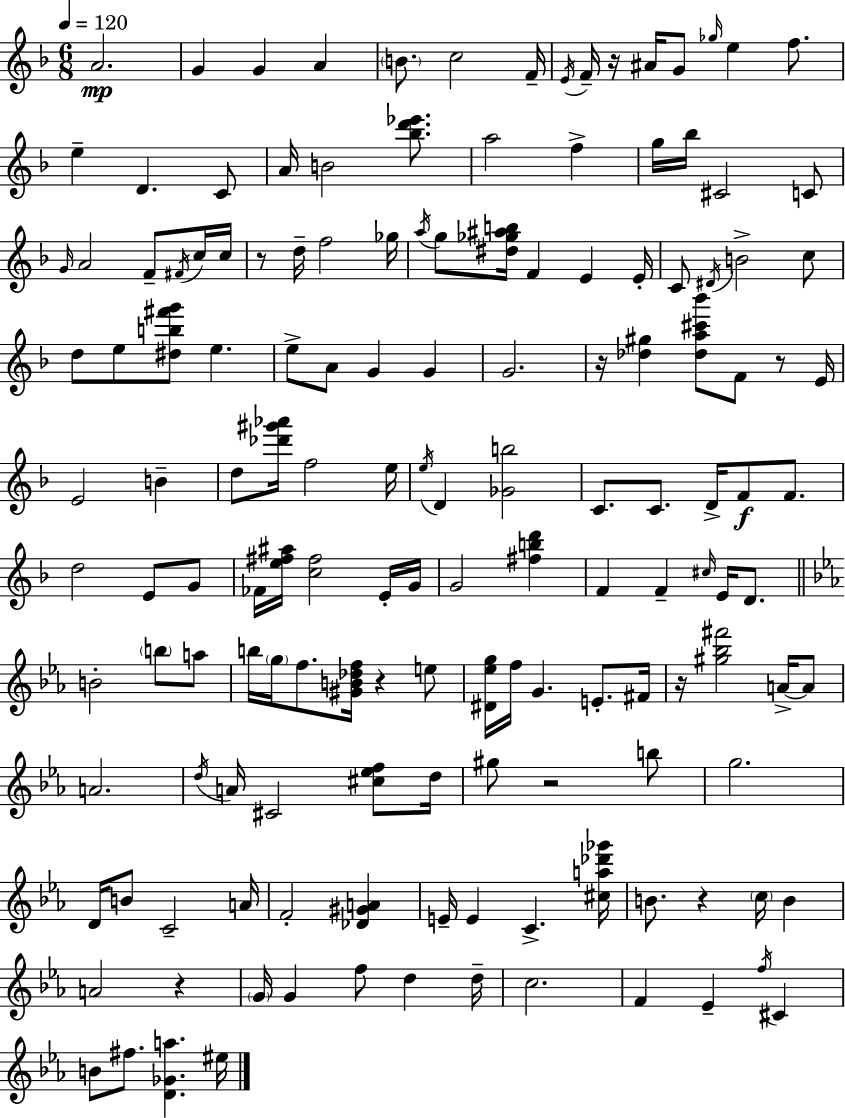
{
  \clef treble
  \numericTimeSignature
  \time 6/8
  \key f \major
  \tempo 4 = 120
  a'2.\mp | g'4 g'4 a'4 | \parenthesize b'8. c''2 f'16-- | \acciaccatura { e'16 } f'16-- r16 ais'16 g'8 \grace { ges''16 } e''4 f''8. | \break e''4-- d'4. c'8 | a'16 b'2 <bes'' d''' ees'''>8. | a''2 f''4-> | g''16 bes''16 cis'2 c'8 | \break \grace { g'16 } a'2 f'8-- \acciaccatura { fis'16 } c''16 c''16 | r8 d''16-- f''2 ges''16 | \acciaccatura { a''16 } g''8 <dis'' ges'' ais'' b''>16 f'4 e'4 e'16-. | c'8 \acciaccatura { dis'16 } b'2-> c''8 | \break d''8 e''8 <dis'' b'' fis''' g'''>8 e''4. | e''8-> a'8 g'4 g'4 | g'2. | r16 <des'' gis''>4 <des'' a'' cis''' bes'''>8 f'8 r8 e'16 | \break e'2 b'4-- | d''8 <des''' gis''' aes'''>16 f''2 e''16 | \acciaccatura { e''16 } d'4 <ges' b''>2 | c'8. c'8. d'16-> f'8\f f'8. | \break d''2 e'8 g'8 | fes'16 <e'' fis'' ais''>16 <c'' fis''>2 e'16-. g'16 | g'2 <fis'' b'' d'''>4 | f'4 f'4-- \grace { cis''16 } e'16 d'8. | \break \bar "||" \break \key ees \major b'2-. \parenthesize b''8 a''8 | b''16 \parenthesize g''16 f''8. <gis' b' des'' f''>16 r4 e''8 | <dis' ees'' g''>16 f''16 g'4. e'8.-. fis'16 | r16 <gis'' bes'' fis'''>2 a'16->~ a'8 | \break a'2. | \acciaccatura { d''16 } a'16 cis'2 <cis'' ees'' f''>8 d''16 | gis''8 r2 b''8 | g''2. | \break d'16 b'8 c'2-- a'16 | f'2-. <des' gis' a'>4 | e'16-- e'4 c'4.-> <cis'' a'' des''' ges'''>16 | b'8. r4 \parenthesize c''16 b'4 | \break a'2 r4 | \parenthesize g'16 g'4 f''8 d''4 d''16-- | c''2. | f'4 ees'4-- \acciaccatura { f''16 } cis'4 | \break b'8 fis''8. <d' ges' a''>4. eis''16 | \bar "|."
}